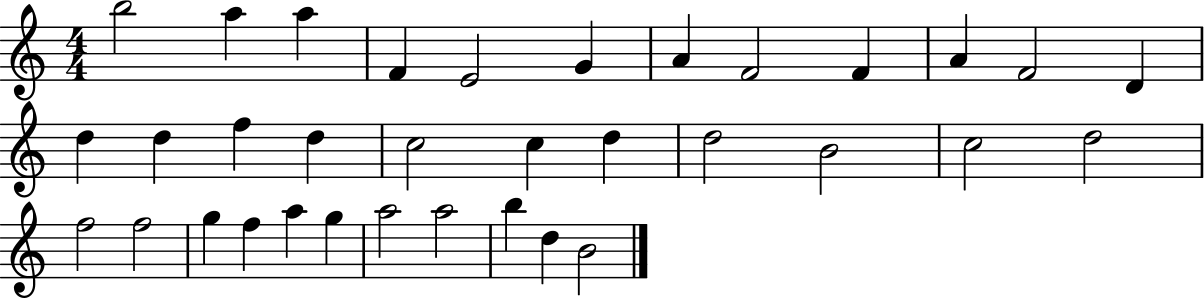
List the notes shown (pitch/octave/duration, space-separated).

B5/h A5/q A5/q F4/q E4/h G4/q A4/q F4/h F4/q A4/q F4/h D4/q D5/q D5/q F5/q D5/q C5/h C5/q D5/q D5/h B4/h C5/h D5/h F5/h F5/h G5/q F5/q A5/q G5/q A5/h A5/h B5/q D5/q B4/h